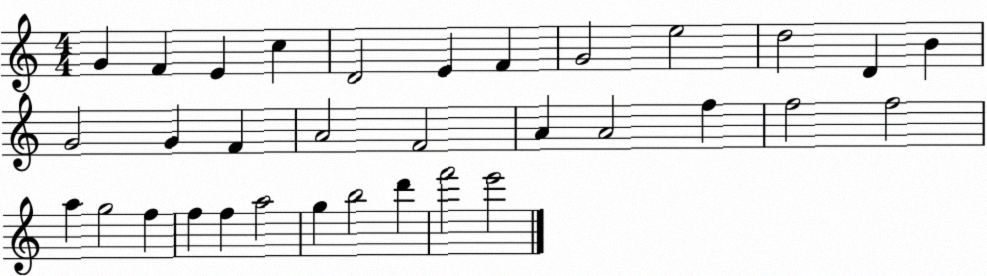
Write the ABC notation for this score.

X:1
T:
M:4/4
L:1/8
K:C
G2 F2 E2 c2 | D4 E2 F2 | G4 e4 | d4 D2 B2 |
G4 G2 F2 | A4 F4 | A2 A4 f2 | f4 f4 |
a2 g4 f2 | f2 f2 a4 | g2 b4 d'2 | f'4 e'4 |]